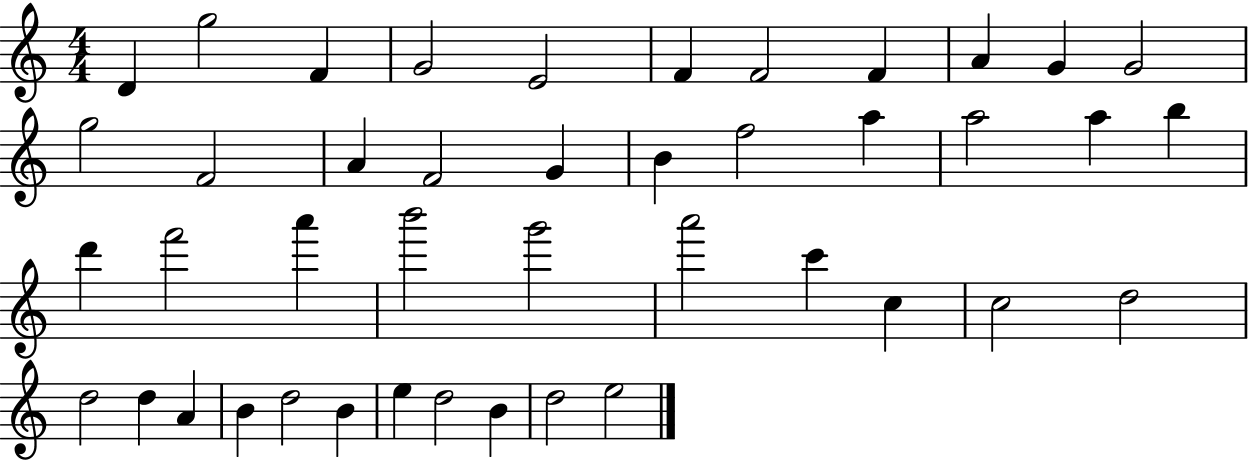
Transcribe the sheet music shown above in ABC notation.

X:1
T:
M:4/4
L:1/8
K:C
D2 g4 F2 | G4 E4 | F2 F4 F2 | A2 G2 G4 |
g4 F4 | A2 F4 G2 | B2 f4 a2 | a4 a2 b2 |
d'2 f'4 a'2 | b'4 g'4 | a'4 c'2 c2 | c4 d4 |
d4 d2 A2 | B2 d4 B2 | e2 d4 B2 | d4 e4 |]